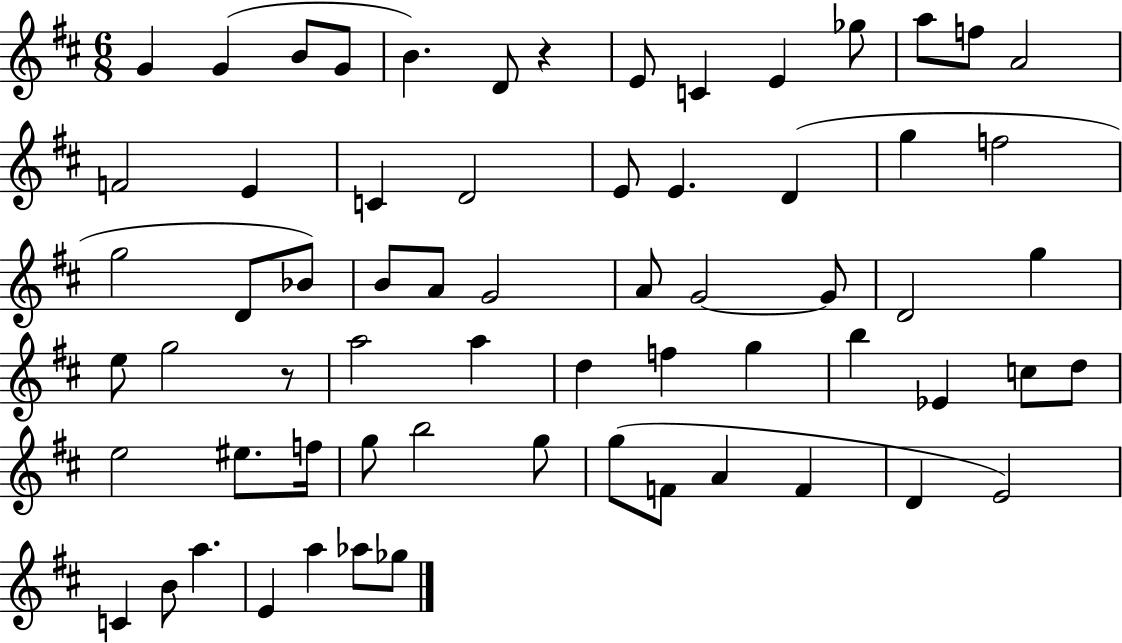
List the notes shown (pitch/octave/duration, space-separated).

G4/q G4/q B4/e G4/e B4/q. D4/e R/q E4/e C4/q E4/q Gb5/e A5/e F5/e A4/h F4/h E4/q C4/q D4/h E4/e E4/q. D4/q G5/q F5/h G5/h D4/e Bb4/e B4/e A4/e G4/h A4/e G4/h G4/e D4/h G5/q E5/e G5/h R/e A5/h A5/q D5/q F5/q G5/q B5/q Eb4/q C5/e D5/e E5/h E#5/e. F5/s G5/e B5/h G5/e G5/e F4/e A4/q F4/q D4/q E4/h C4/q B4/e A5/q. E4/q A5/q Ab5/e Gb5/e